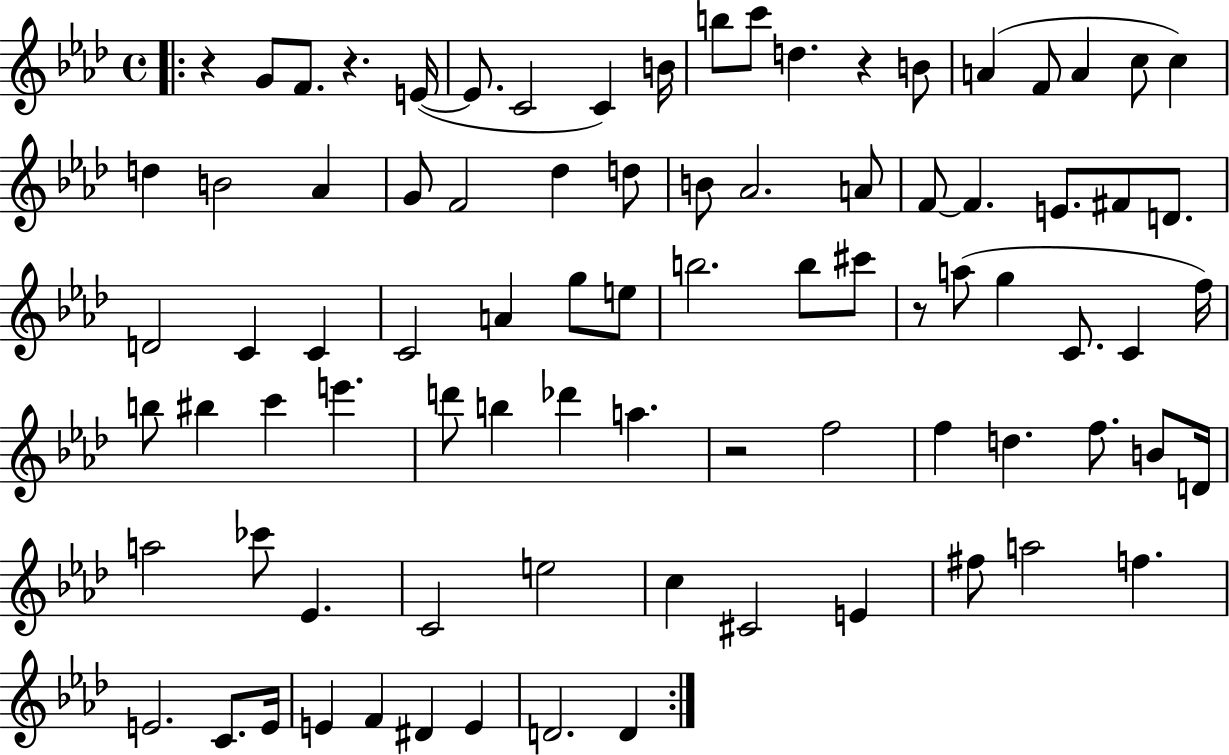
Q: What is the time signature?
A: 4/4